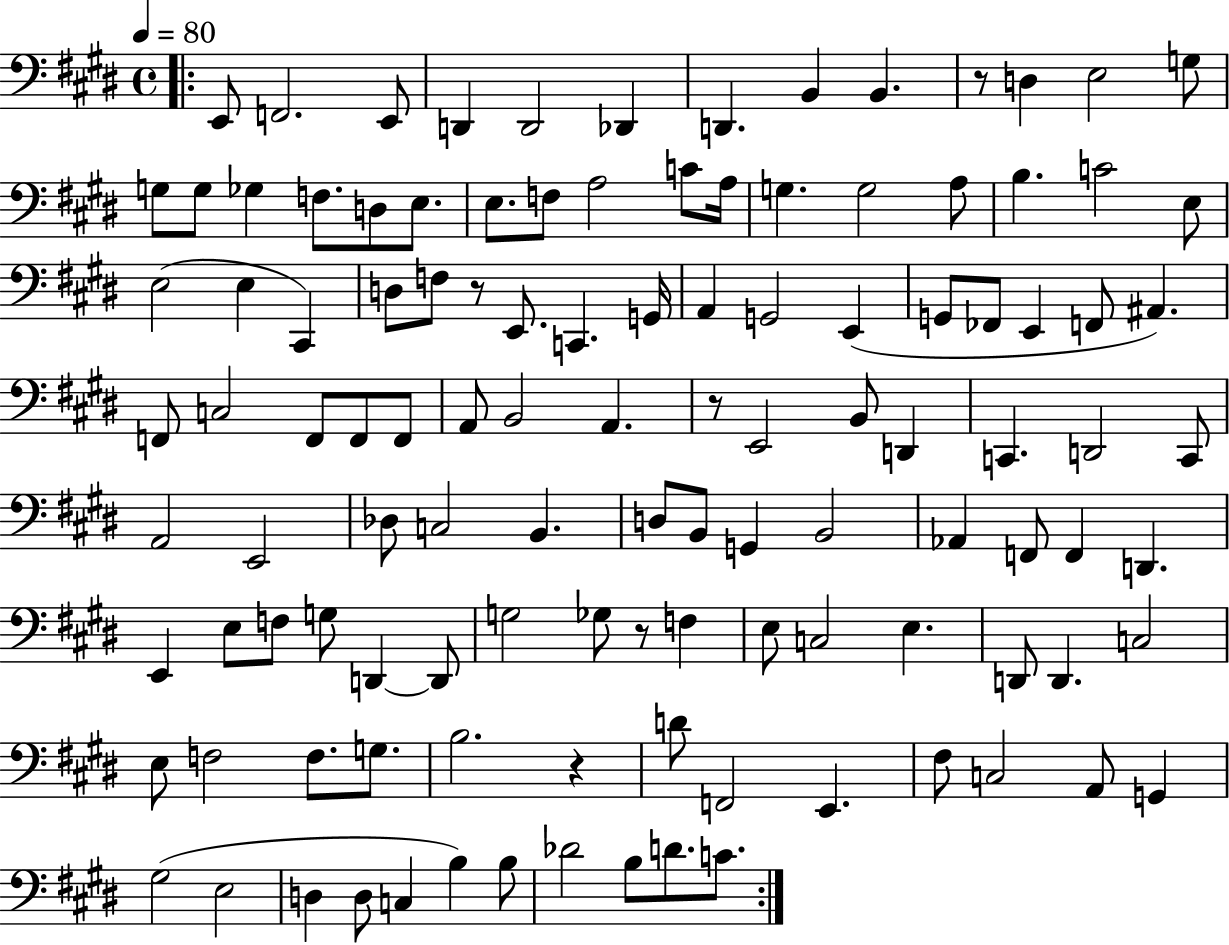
{
  \clef bass
  \time 4/4
  \defaultTimeSignature
  \key e \major
  \tempo 4 = 80
  \repeat volta 2 { \bar ".|:" e,8 f,2. e,8 | d,4 d,2 des,4 | d,4. b,4 b,4. | r8 d4 e2 g8 | \break g8 g8 ges4 f8. d8 e8. | e8. f8 a2 c'8 a16 | g4. g2 a8 | b4. c'2 e8 | \break e2( e4 cis,4) | d8 f8 r8 e,8. c,4. g,16 | a,4 g,2 e,4( | g,8 fes,8 e,4 f,8 ais,4.) | \break f,8 c2 f,8 f,8 f,8 | a,8 b,2 a,4. | r8 e,2 b,8 d,4 | c,4. d,2 c,8 | \break a,2 e,2 | des8 c2 b,4. | d8 b,8 g,4 b,2 | aes,4 f,8 f,4 d,4. | \break e,4 e8 f8 g8 d,4~ d,8 | g2 ges8 r8 f4 | e8 c2 e4. | d,8 d,4. c2 | \break e8 f2 f8. g8. | b2. r4 | d'8 f,2 e,4. | fis8 c2 a,8 g,4 | \break gis2( e2 | d4 d8 c4 b4) b8 | des'2 b8 d'8. c'8. | }
}